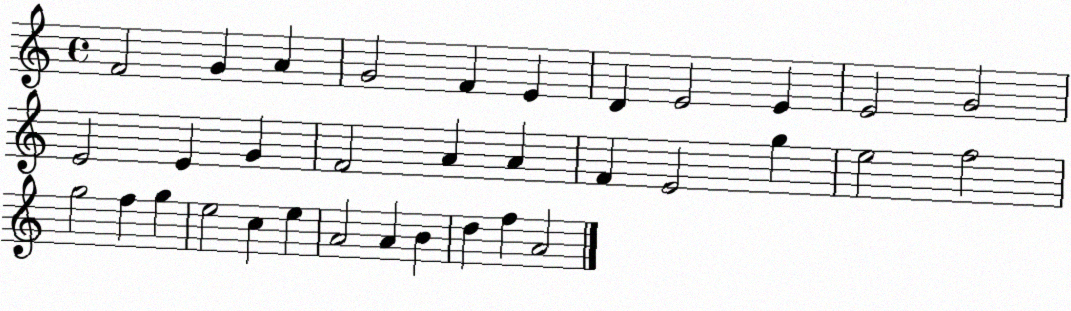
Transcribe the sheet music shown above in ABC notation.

X:1
T:
M:C
L:1/8
K:C
F4 G2 A2 | G4 F2 E2 | D2 E4 E2 | E4 G4 |
E4 E2 G2 | F4 A2 A2 | F2 E4 g2 | e4 f4 |
g4 f2 g2 | e4 c2 e2 | A4 A2 B2 | d2 f2 A4 |]